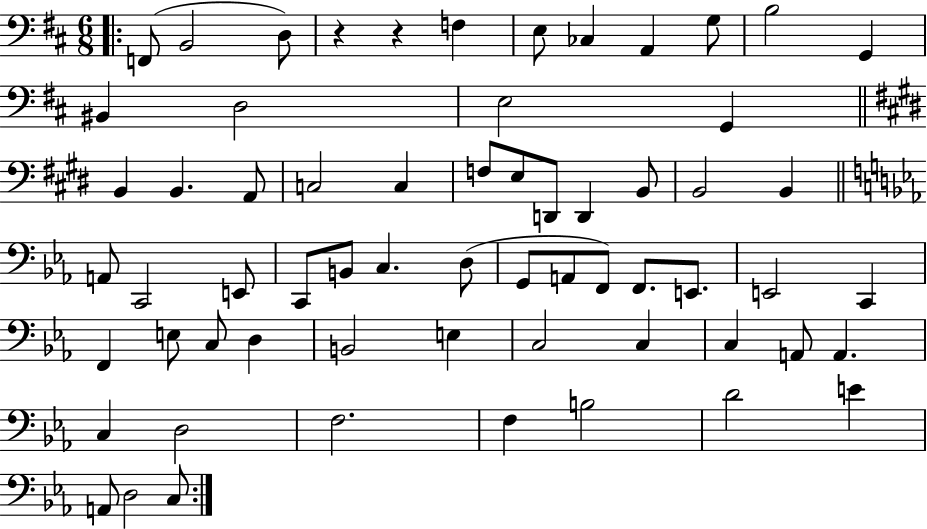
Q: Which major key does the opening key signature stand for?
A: D major